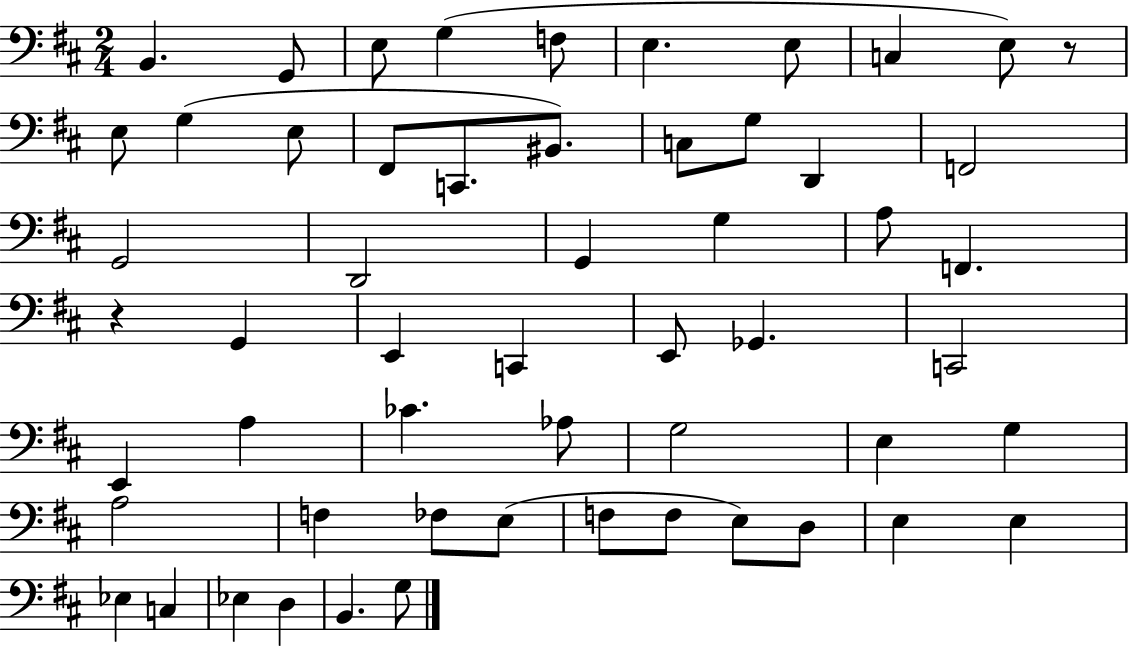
X:1
T:
M:2/4
L:1/8
K:D clef=bass
B,,3 G,, | E, (G,2 =F, | E,3 E, | =C,2 E,) z |
E, (G,2 E, | F,, =C,,3/2 ^B,,3/2) | =C, G, D,,2 | =F,,4 |
G,,4 | D,,4 | G,,2 G,2 | A, =F,,3 |
z2 G,,2 | E,,2 =C,,2 | E,, _G,,3 | =C,,4 |
E,,2 A,2 | _C3 _A, | G,4 | E,2 G,2 |
A,4 | =F,2 _F, (E, | =F, =F, E,) D, | E,2 E,2 |
_E,2 =C,2 | _E,2 D,2 | B,,3 G, |]